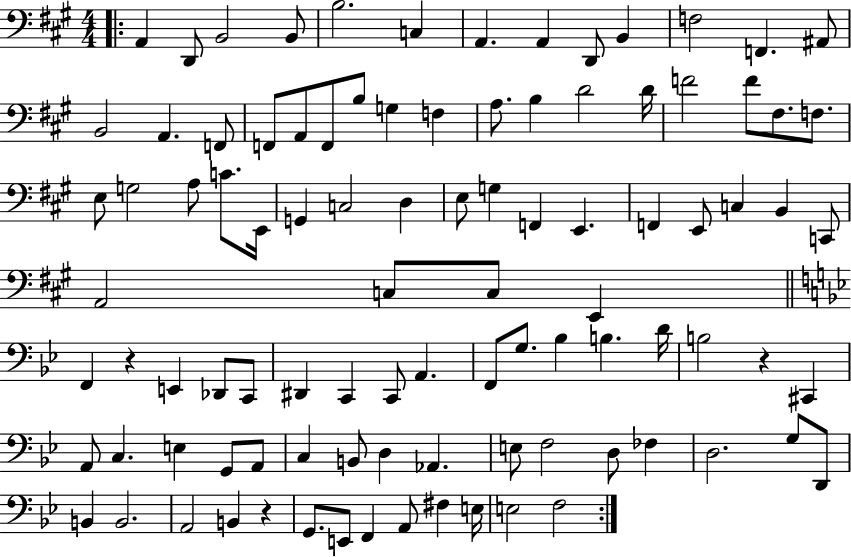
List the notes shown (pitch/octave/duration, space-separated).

A2/q D2/e B2/h B2/e B3/h. C3/q A2/q. A2/q D2/e B2/q F3/h F2/q. A#2/e B2/h A2/q. F2/e F2/e A2/e F2/e B3/e G3/q F3/q A3/e. B3/q D4/h D4/s F4/h F4/e F#3/e. F3/e. E3/e G3/h A3/e C4/e. E2/s G2/q C3/h D3/q E3/e G3/q F2/q E2/q. F2/q E2/e C3/q B2/q C2/e A2/h C3/e C3/e E2/q F2/q R/q E2/q Db2/e C2/e D#2/q C2/q C2/e A2/q. F2/e G3/e. Bb3/q B3/q. D4/s B3/h R/q C#2/q A2/e C3/q. E3/q G2/e A2/e C3/q B2/e D3/q Ab2/q. E3/e F3/h D3/e Fb3/q D3/h. G3/e D2/e B2/q B2/h. A2/h B2/q R/q G2/e. E2/e F2/q A2/e F#3/q E3/s E3/h F3/h